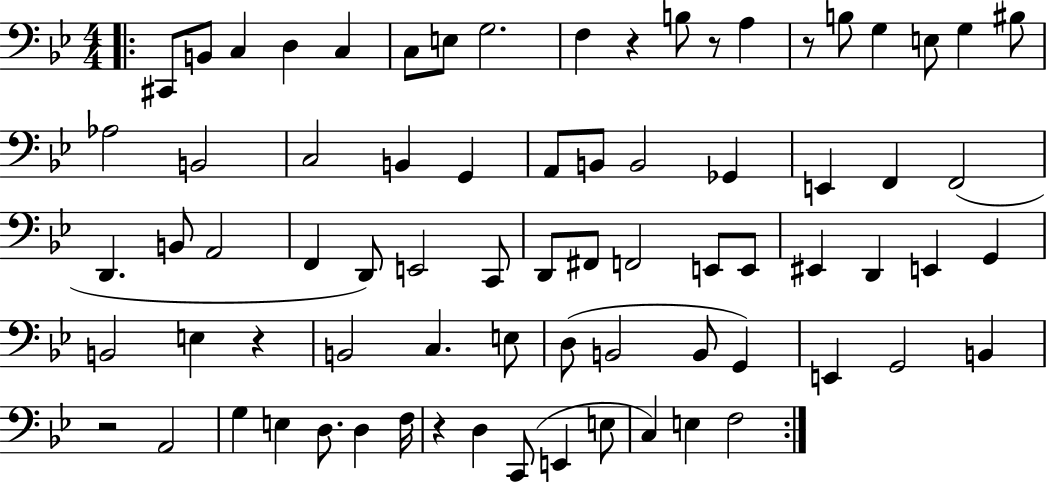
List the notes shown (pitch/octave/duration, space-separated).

C#2/e B2/e C3/q D3/q C3/q C3/e E3/e G3/h. F3/q R/q B3/e R/e A3/q R/e B3/e G3/q E3/e G3/q B#3/e Ab3/h B2/h C3/h B2/q G2/q A2/e B2/e B2/h Gb2/q E2/q F2/q F2/h D2/q. B2/e A2/h F2/q D2/e E2/h C2/e D2/e F#2/e F2/h E2/e E2/e E#2/q D2/q E2/q G2/q B2/h E3/q R/q B2/h C3/q. E3/e D3/e B2/h B2/e G2/q E2/q G2/h B2/q R/h A2/h G3/q E3/q D3/e. D3/q F3/s R/q D3/q C2/e E2/q E3/e C3/q E3/q F3/h